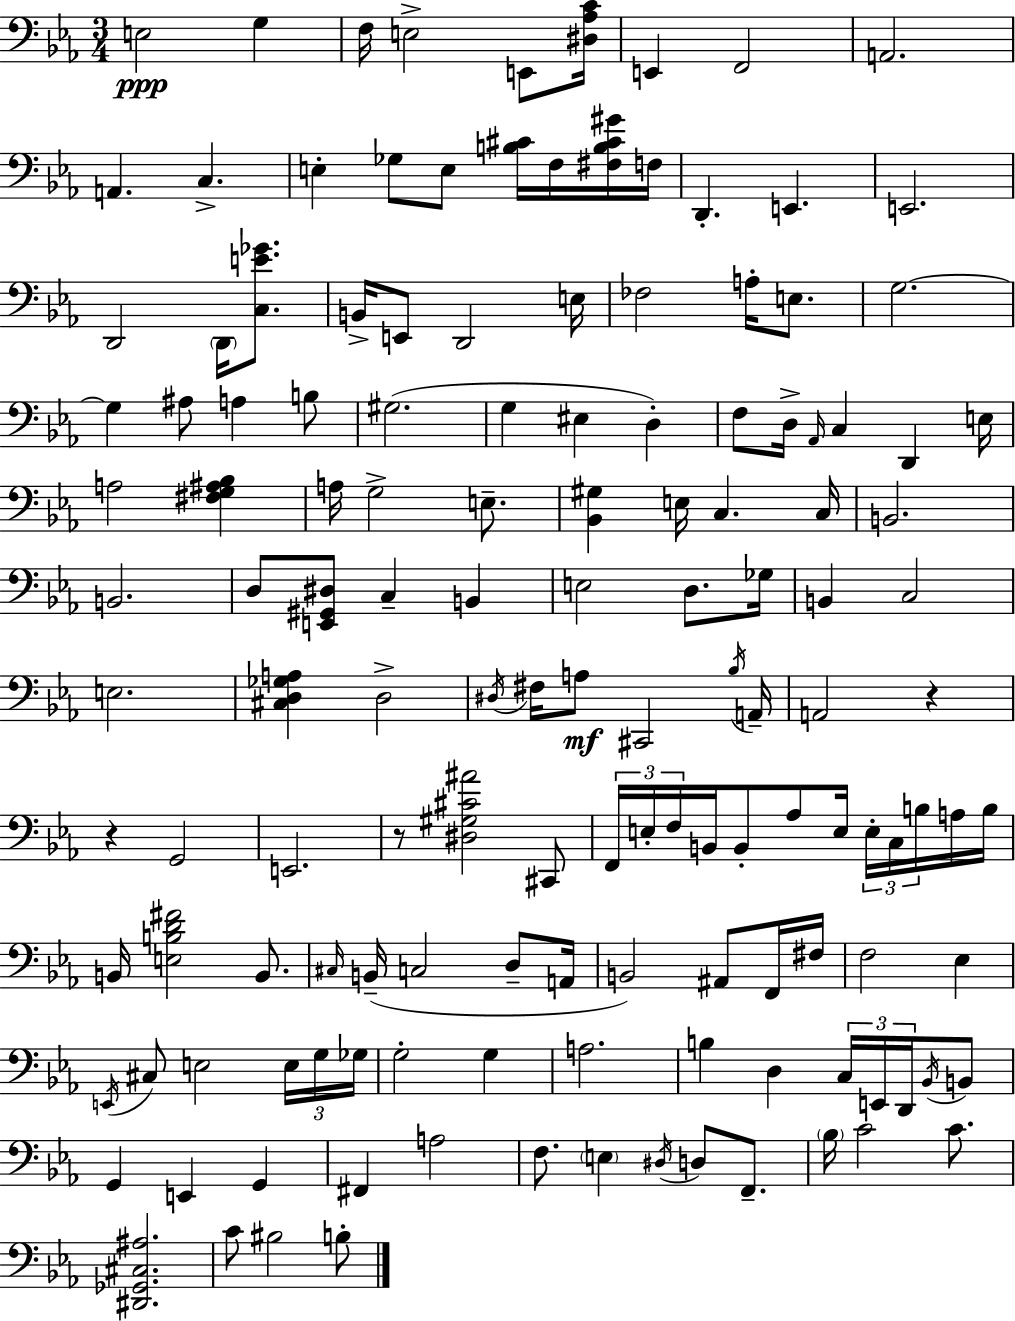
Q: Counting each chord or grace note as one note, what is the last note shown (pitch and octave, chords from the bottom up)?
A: B3